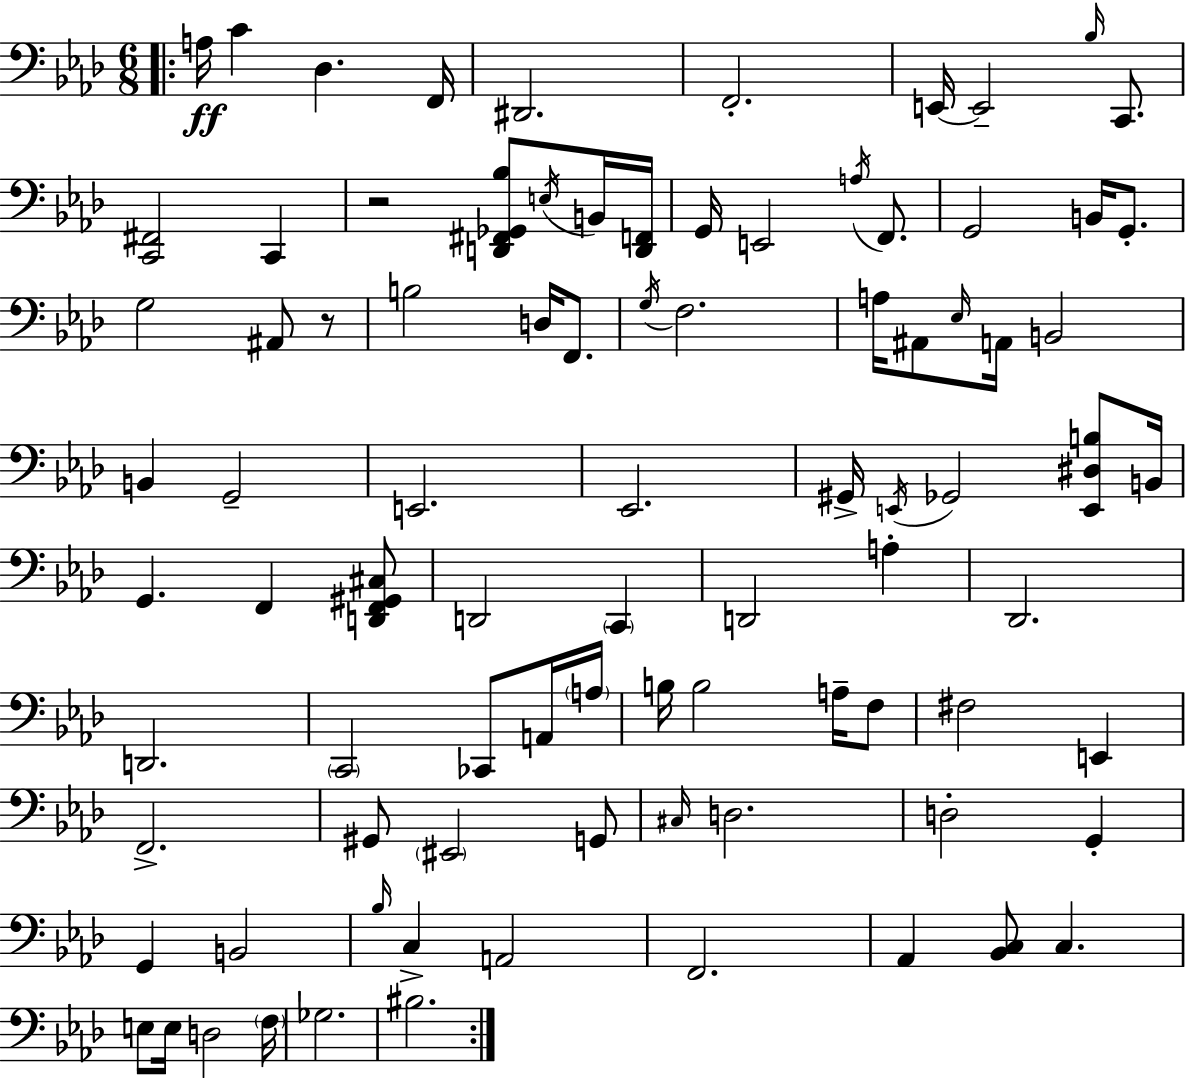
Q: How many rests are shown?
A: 2